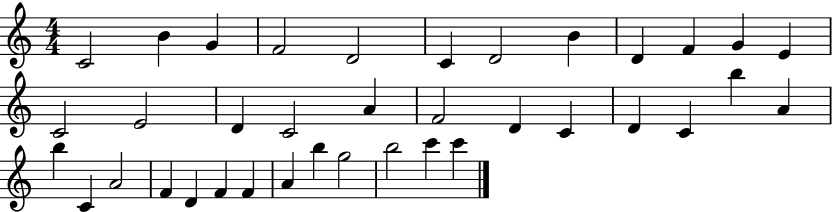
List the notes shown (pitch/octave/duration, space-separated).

C4/h B4/q G4/q F4/h D4/h C4/q D4/h B4/q D4/q F4/q G4/q E4/q C4/h E4/h D4/q C4/h A4/q F4/h D4/q C4/q D4/q C4/q B5/q A4/q B5/q C4/q A4/h F4/q D4/q F4/q F4/q A4/q B5/q G5/h B5/h C6/q C6/q